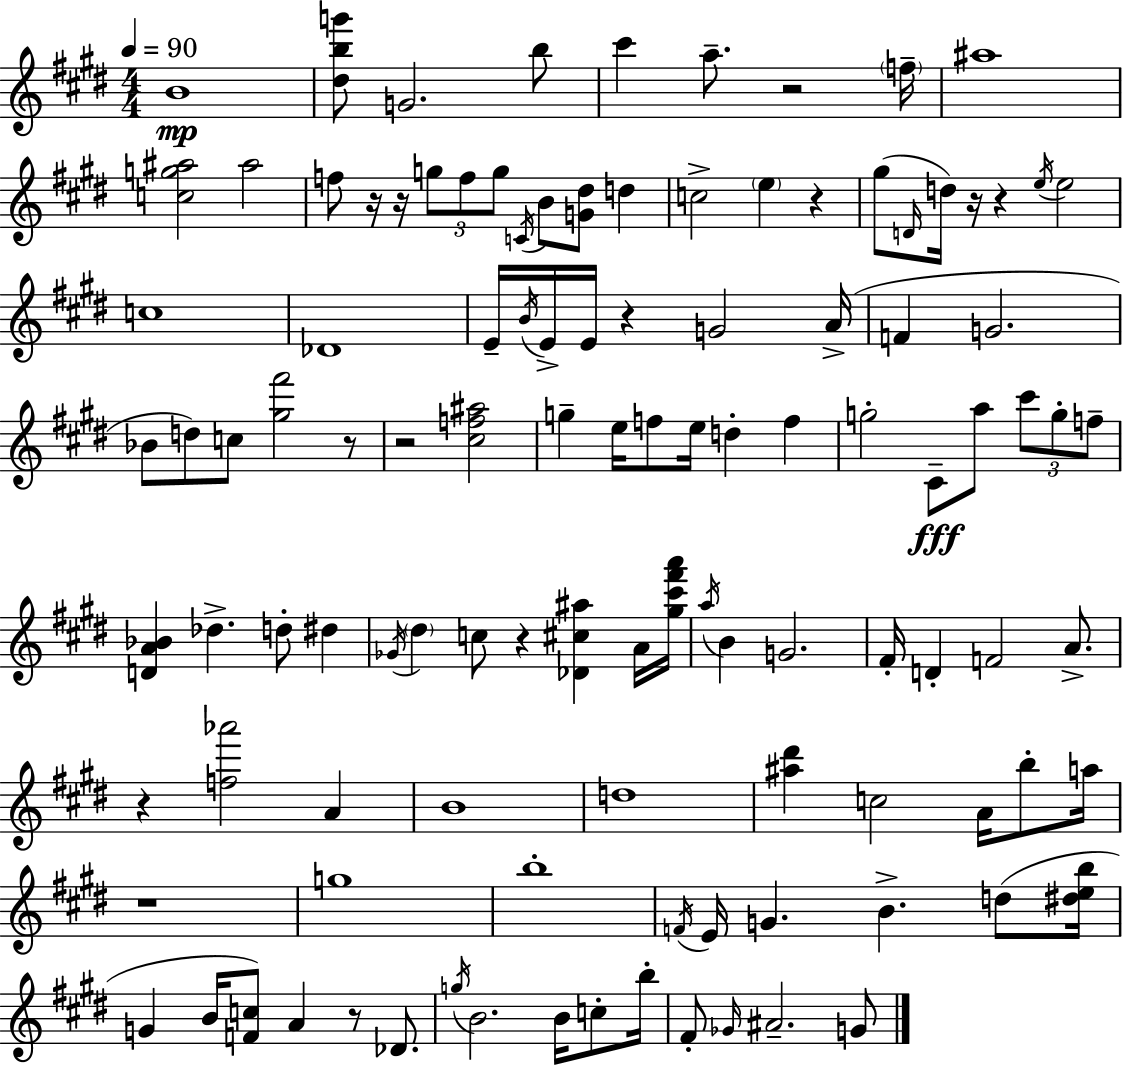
{
  \clef treble
  \numericTimeSignature
  \time 4/4
  \key e \major
  \tempo 4 = 90
  b'1\mp | <dis'' b'' g'''>8 g'2. b''8 | cis'''4 a''8.-- r2 \parenthesize f''16-- | ais''1 | \break <c'' g'' ais''>2 ais''2 | f''8 r16 r16 \tuplet 3/2 { g''8 f''8 g''8 } \acciaccatura { c'16 } b'8 <g' dis''>8 d''4 | c''2-> \parenthesize e''4 r4 | gis''8( \grace { d'16 } d''16) r16 r4 \acciaccatura { e''16 } e''2 | \break c''1 | des'1 | e'16-- \acciaccatura { b'16 } e'16-> e'16 r4 g'2 a'16->( | f'4 g'2. | \break bes'8 d''8) c''8 <gis'' fis'''>2 r8 | r2 <cis'' f'' ais''>2 | g''4-- e''16 f''8 e''16 d''4-. f''4 | g''2-. cis'8--\fff a''8 \tuplet 3/2 { cis'''8 g''8-. f''8-- } | \break <d' a' bes'>4 des''4.-> d''8-. dis''4 | \acciaccatura { ges'16 } \parenthesize dis''4 c''8 r4 <des' cis'' ais''>4 a'16 <gis'' cis''' fis''' a'''>16 | \acciaccatura { a''16 } b'4 g'2. | fis'16-. d'4-. f'2 a'8.-> | \break r4 <f'' aes'''>2 a'4 | b'1 | d''1 | <ais'' dis'''>4 c''2 a'16 b''8-. a''16 | \break r1 | g''1 | b''1-. | \acciaccatura { f'16 } e'16 g'4. b'4.-> d''8( <dis'' e'' b''>16 | \break g'4 b'16 <f' c''>8) a'4 r8 des'8. | \acciaccatura { g''16 } b'2. b'16 c''8-. b''16-. | fis'8-. \grace { ges'16 } ais'2.-- g'8 | \bar "|."
}